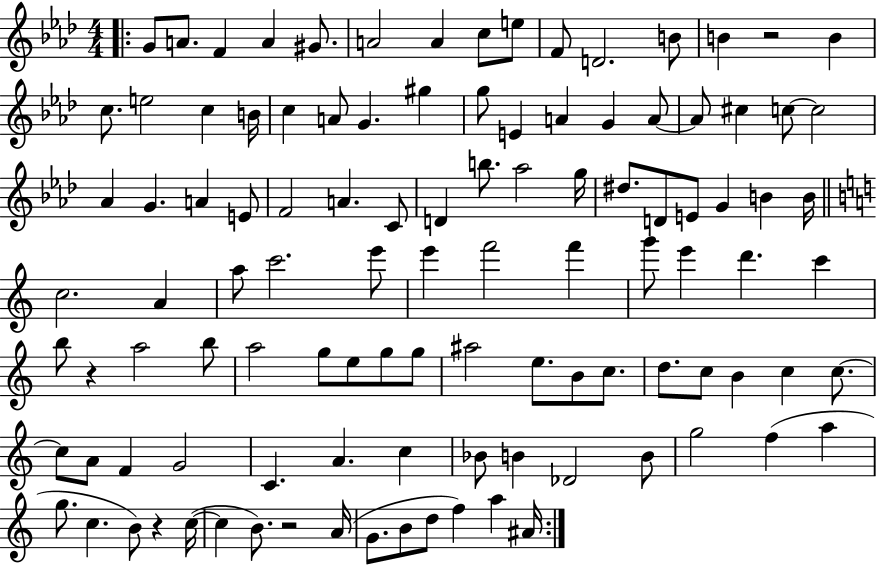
{
  \clef treble
  \numericTimeSignature
  \time 4/4
  \key aes \major
  \repeat volta 2 { \bar ".|:" g'8 a'8. f'4 a'4 gis'8. | a'2 a'4 c''8 e''8 | f'8 d'2. b'8 | b'4 r2 b'4 | \break c''8. e''2 c''4 b'16 | c''4 a'8 g'4. gis''4 | g''8 e'4 a'4 g'4 a'8~ | a'8 cis''4 c''8~ c''2 | \break aes'4 g'4. a'4 e'8 | f'2 a'4. c'8 | d'4 b''8. aes''2 g''16 | dis''8. d'8 e'8 g'4 b'4 b'16 | \break \bar "||" \break \key c \major c''2. a'4 | a''8 c'''2. e'''8 | e'''4 f'''2 f'''4 | g'''8 e'''4 d'''4. c'''4 | \break b''8 r4 a''2 b''8 | a''2 g''8 e''8 g''8 g''8 | ais''2 e''8. b'8 c''8. | d''8. c''8 b'4 c''4 c''8.~ | \break c''8 a'8 f'4 g'2 | c'4. a'4. c''4 | bes'8 b'4 des'2 b'8 | g''2 f''4( a''4 | \break g''8. c''4. b'8) r4 c''16~( | c''4 b'8.) r2 a'16( | g'8. b'8 d''8 f''4) a''4 ais'16 | }
}